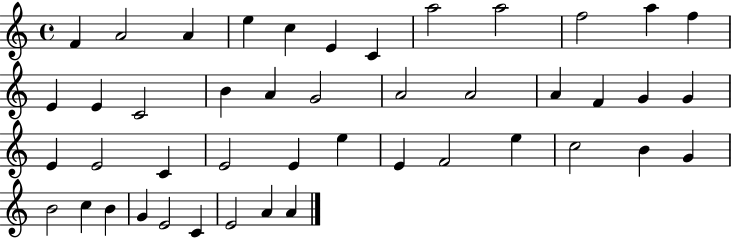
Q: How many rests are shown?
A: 0